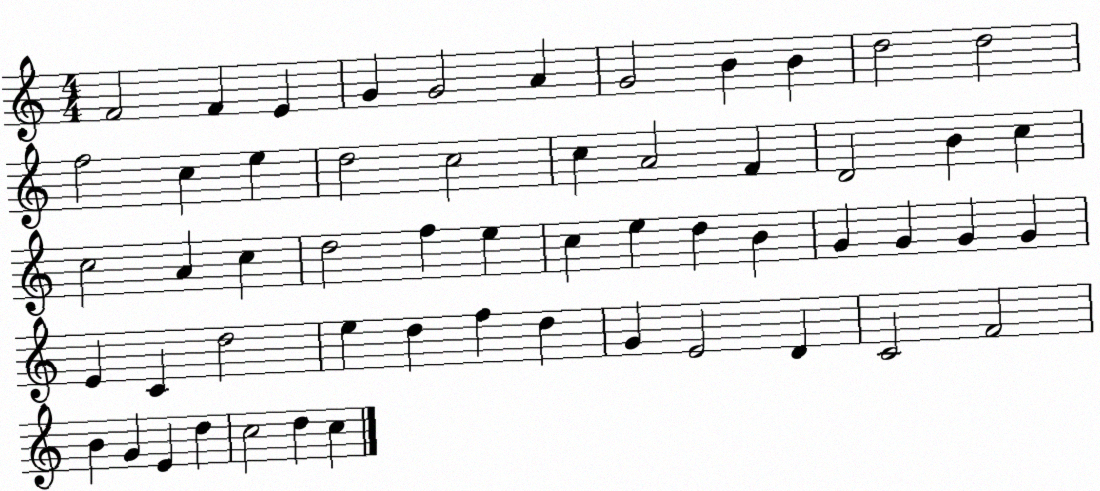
X:1
T:
M:4/4
L:1/8
K:C
F4 F2 E2 | G2 G4 A2 | G4 B2 B2 | d4 d4 |
f4 c2 e2 | d4 c4 | c2 A4 F2 | D4 B2 c2 |
c4 A2 c2 | d4 f2 e2 | c2 e2 d2 B2 | G2 G2 G2 G2 |
E2 C2 d4 | e2 d2 f2 d2 | G2 E4 D2 | C4 F4 |
B2 G2 E2 d2 | c4 d2 c2 |]